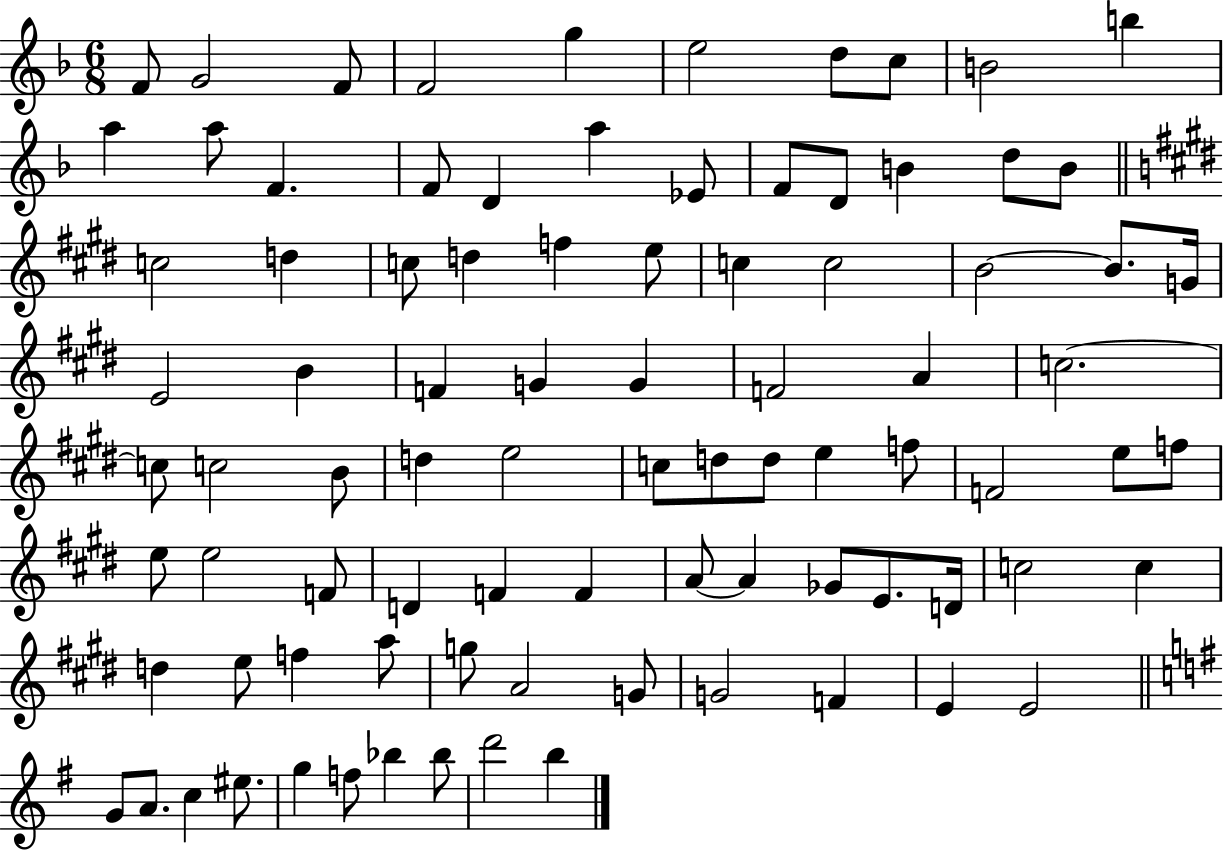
F4/e G4/h F4/e F4/h G5/q E5/h D5/e C5/e B4/h B5/q A5/q A5/e F4/q. F4/e D4/q A5/q Eb4/e F4/e D4/e B4/q D5/e B4/e C5/h D5/q C5/e D5/q F5/q E5/e C5/q C5/h B4/h B4/e. G4/s E4/h B4/q F4/q G4/q G4/q F4/h A4/q C5/h. C5/e C5/h B4/e D5/q E5/h C5/e D5/e D5/e E5/q F5/e F4/h E5/e F5/e E5/e E5/h F4/e D4/q F4/q F4/q A4/e A4/q Gb4/e E4/e. D4/s C5/h C5/q D5/q E5/e F5/q A5/e G5/e A4/h G4/e G4/h F4/q E4/q E4/h G4/e A4/e. C5/q E#5/e. G5/q F5/e Bb5/q Bb5/e D6/h B5/q